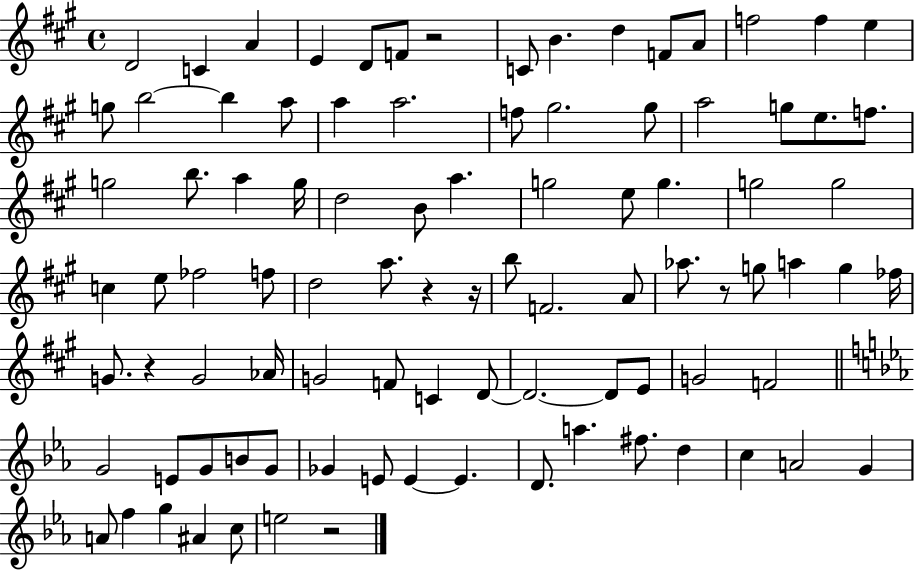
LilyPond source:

{
  \clef treble
  \time 4/4
  \defaultTimeSignature
  \key a \major
  d'2 c'4 a'4 | e'4 d'8 f'8 r2 | c'8 b'4. d''4 f'8 a'8 | f''2 f''4 e''4 | \break g''8 b''2~ b''4 a''8 | a''4 a''2. | f''8 gis''2. gis''8 | a''2 g''8 e''8. f''8. | \break g''2 b''8. a''4 g''16 | d''2 b'8 a''4. | g''2 e''8 g''4. | g''2 g''2 | \break c''4 e''8 fes''2 f''8 | d''2 a''8. r4 r16 | b''8 f'2. a'8 | aes''8. r8 g''8 a''4 g''4 fes''16 | \break g'8. r4 g'2 aes'16 | g'2 f'8 c'4 d'8~ | d'2.~ d'8 e'8 | g'2 f'2 | \break \bar "||" \break \key c \minor g'2 e'8 g'8 b'8 g'8 | ges'4 e'8 e'4~ e'4. | d'8. a''4. fis''8. d''4 | c''4 a'2 g'4 | \break a'8 f''4 g''4 ais'4 c''8 | e''2 r2 | \bar "|."
}